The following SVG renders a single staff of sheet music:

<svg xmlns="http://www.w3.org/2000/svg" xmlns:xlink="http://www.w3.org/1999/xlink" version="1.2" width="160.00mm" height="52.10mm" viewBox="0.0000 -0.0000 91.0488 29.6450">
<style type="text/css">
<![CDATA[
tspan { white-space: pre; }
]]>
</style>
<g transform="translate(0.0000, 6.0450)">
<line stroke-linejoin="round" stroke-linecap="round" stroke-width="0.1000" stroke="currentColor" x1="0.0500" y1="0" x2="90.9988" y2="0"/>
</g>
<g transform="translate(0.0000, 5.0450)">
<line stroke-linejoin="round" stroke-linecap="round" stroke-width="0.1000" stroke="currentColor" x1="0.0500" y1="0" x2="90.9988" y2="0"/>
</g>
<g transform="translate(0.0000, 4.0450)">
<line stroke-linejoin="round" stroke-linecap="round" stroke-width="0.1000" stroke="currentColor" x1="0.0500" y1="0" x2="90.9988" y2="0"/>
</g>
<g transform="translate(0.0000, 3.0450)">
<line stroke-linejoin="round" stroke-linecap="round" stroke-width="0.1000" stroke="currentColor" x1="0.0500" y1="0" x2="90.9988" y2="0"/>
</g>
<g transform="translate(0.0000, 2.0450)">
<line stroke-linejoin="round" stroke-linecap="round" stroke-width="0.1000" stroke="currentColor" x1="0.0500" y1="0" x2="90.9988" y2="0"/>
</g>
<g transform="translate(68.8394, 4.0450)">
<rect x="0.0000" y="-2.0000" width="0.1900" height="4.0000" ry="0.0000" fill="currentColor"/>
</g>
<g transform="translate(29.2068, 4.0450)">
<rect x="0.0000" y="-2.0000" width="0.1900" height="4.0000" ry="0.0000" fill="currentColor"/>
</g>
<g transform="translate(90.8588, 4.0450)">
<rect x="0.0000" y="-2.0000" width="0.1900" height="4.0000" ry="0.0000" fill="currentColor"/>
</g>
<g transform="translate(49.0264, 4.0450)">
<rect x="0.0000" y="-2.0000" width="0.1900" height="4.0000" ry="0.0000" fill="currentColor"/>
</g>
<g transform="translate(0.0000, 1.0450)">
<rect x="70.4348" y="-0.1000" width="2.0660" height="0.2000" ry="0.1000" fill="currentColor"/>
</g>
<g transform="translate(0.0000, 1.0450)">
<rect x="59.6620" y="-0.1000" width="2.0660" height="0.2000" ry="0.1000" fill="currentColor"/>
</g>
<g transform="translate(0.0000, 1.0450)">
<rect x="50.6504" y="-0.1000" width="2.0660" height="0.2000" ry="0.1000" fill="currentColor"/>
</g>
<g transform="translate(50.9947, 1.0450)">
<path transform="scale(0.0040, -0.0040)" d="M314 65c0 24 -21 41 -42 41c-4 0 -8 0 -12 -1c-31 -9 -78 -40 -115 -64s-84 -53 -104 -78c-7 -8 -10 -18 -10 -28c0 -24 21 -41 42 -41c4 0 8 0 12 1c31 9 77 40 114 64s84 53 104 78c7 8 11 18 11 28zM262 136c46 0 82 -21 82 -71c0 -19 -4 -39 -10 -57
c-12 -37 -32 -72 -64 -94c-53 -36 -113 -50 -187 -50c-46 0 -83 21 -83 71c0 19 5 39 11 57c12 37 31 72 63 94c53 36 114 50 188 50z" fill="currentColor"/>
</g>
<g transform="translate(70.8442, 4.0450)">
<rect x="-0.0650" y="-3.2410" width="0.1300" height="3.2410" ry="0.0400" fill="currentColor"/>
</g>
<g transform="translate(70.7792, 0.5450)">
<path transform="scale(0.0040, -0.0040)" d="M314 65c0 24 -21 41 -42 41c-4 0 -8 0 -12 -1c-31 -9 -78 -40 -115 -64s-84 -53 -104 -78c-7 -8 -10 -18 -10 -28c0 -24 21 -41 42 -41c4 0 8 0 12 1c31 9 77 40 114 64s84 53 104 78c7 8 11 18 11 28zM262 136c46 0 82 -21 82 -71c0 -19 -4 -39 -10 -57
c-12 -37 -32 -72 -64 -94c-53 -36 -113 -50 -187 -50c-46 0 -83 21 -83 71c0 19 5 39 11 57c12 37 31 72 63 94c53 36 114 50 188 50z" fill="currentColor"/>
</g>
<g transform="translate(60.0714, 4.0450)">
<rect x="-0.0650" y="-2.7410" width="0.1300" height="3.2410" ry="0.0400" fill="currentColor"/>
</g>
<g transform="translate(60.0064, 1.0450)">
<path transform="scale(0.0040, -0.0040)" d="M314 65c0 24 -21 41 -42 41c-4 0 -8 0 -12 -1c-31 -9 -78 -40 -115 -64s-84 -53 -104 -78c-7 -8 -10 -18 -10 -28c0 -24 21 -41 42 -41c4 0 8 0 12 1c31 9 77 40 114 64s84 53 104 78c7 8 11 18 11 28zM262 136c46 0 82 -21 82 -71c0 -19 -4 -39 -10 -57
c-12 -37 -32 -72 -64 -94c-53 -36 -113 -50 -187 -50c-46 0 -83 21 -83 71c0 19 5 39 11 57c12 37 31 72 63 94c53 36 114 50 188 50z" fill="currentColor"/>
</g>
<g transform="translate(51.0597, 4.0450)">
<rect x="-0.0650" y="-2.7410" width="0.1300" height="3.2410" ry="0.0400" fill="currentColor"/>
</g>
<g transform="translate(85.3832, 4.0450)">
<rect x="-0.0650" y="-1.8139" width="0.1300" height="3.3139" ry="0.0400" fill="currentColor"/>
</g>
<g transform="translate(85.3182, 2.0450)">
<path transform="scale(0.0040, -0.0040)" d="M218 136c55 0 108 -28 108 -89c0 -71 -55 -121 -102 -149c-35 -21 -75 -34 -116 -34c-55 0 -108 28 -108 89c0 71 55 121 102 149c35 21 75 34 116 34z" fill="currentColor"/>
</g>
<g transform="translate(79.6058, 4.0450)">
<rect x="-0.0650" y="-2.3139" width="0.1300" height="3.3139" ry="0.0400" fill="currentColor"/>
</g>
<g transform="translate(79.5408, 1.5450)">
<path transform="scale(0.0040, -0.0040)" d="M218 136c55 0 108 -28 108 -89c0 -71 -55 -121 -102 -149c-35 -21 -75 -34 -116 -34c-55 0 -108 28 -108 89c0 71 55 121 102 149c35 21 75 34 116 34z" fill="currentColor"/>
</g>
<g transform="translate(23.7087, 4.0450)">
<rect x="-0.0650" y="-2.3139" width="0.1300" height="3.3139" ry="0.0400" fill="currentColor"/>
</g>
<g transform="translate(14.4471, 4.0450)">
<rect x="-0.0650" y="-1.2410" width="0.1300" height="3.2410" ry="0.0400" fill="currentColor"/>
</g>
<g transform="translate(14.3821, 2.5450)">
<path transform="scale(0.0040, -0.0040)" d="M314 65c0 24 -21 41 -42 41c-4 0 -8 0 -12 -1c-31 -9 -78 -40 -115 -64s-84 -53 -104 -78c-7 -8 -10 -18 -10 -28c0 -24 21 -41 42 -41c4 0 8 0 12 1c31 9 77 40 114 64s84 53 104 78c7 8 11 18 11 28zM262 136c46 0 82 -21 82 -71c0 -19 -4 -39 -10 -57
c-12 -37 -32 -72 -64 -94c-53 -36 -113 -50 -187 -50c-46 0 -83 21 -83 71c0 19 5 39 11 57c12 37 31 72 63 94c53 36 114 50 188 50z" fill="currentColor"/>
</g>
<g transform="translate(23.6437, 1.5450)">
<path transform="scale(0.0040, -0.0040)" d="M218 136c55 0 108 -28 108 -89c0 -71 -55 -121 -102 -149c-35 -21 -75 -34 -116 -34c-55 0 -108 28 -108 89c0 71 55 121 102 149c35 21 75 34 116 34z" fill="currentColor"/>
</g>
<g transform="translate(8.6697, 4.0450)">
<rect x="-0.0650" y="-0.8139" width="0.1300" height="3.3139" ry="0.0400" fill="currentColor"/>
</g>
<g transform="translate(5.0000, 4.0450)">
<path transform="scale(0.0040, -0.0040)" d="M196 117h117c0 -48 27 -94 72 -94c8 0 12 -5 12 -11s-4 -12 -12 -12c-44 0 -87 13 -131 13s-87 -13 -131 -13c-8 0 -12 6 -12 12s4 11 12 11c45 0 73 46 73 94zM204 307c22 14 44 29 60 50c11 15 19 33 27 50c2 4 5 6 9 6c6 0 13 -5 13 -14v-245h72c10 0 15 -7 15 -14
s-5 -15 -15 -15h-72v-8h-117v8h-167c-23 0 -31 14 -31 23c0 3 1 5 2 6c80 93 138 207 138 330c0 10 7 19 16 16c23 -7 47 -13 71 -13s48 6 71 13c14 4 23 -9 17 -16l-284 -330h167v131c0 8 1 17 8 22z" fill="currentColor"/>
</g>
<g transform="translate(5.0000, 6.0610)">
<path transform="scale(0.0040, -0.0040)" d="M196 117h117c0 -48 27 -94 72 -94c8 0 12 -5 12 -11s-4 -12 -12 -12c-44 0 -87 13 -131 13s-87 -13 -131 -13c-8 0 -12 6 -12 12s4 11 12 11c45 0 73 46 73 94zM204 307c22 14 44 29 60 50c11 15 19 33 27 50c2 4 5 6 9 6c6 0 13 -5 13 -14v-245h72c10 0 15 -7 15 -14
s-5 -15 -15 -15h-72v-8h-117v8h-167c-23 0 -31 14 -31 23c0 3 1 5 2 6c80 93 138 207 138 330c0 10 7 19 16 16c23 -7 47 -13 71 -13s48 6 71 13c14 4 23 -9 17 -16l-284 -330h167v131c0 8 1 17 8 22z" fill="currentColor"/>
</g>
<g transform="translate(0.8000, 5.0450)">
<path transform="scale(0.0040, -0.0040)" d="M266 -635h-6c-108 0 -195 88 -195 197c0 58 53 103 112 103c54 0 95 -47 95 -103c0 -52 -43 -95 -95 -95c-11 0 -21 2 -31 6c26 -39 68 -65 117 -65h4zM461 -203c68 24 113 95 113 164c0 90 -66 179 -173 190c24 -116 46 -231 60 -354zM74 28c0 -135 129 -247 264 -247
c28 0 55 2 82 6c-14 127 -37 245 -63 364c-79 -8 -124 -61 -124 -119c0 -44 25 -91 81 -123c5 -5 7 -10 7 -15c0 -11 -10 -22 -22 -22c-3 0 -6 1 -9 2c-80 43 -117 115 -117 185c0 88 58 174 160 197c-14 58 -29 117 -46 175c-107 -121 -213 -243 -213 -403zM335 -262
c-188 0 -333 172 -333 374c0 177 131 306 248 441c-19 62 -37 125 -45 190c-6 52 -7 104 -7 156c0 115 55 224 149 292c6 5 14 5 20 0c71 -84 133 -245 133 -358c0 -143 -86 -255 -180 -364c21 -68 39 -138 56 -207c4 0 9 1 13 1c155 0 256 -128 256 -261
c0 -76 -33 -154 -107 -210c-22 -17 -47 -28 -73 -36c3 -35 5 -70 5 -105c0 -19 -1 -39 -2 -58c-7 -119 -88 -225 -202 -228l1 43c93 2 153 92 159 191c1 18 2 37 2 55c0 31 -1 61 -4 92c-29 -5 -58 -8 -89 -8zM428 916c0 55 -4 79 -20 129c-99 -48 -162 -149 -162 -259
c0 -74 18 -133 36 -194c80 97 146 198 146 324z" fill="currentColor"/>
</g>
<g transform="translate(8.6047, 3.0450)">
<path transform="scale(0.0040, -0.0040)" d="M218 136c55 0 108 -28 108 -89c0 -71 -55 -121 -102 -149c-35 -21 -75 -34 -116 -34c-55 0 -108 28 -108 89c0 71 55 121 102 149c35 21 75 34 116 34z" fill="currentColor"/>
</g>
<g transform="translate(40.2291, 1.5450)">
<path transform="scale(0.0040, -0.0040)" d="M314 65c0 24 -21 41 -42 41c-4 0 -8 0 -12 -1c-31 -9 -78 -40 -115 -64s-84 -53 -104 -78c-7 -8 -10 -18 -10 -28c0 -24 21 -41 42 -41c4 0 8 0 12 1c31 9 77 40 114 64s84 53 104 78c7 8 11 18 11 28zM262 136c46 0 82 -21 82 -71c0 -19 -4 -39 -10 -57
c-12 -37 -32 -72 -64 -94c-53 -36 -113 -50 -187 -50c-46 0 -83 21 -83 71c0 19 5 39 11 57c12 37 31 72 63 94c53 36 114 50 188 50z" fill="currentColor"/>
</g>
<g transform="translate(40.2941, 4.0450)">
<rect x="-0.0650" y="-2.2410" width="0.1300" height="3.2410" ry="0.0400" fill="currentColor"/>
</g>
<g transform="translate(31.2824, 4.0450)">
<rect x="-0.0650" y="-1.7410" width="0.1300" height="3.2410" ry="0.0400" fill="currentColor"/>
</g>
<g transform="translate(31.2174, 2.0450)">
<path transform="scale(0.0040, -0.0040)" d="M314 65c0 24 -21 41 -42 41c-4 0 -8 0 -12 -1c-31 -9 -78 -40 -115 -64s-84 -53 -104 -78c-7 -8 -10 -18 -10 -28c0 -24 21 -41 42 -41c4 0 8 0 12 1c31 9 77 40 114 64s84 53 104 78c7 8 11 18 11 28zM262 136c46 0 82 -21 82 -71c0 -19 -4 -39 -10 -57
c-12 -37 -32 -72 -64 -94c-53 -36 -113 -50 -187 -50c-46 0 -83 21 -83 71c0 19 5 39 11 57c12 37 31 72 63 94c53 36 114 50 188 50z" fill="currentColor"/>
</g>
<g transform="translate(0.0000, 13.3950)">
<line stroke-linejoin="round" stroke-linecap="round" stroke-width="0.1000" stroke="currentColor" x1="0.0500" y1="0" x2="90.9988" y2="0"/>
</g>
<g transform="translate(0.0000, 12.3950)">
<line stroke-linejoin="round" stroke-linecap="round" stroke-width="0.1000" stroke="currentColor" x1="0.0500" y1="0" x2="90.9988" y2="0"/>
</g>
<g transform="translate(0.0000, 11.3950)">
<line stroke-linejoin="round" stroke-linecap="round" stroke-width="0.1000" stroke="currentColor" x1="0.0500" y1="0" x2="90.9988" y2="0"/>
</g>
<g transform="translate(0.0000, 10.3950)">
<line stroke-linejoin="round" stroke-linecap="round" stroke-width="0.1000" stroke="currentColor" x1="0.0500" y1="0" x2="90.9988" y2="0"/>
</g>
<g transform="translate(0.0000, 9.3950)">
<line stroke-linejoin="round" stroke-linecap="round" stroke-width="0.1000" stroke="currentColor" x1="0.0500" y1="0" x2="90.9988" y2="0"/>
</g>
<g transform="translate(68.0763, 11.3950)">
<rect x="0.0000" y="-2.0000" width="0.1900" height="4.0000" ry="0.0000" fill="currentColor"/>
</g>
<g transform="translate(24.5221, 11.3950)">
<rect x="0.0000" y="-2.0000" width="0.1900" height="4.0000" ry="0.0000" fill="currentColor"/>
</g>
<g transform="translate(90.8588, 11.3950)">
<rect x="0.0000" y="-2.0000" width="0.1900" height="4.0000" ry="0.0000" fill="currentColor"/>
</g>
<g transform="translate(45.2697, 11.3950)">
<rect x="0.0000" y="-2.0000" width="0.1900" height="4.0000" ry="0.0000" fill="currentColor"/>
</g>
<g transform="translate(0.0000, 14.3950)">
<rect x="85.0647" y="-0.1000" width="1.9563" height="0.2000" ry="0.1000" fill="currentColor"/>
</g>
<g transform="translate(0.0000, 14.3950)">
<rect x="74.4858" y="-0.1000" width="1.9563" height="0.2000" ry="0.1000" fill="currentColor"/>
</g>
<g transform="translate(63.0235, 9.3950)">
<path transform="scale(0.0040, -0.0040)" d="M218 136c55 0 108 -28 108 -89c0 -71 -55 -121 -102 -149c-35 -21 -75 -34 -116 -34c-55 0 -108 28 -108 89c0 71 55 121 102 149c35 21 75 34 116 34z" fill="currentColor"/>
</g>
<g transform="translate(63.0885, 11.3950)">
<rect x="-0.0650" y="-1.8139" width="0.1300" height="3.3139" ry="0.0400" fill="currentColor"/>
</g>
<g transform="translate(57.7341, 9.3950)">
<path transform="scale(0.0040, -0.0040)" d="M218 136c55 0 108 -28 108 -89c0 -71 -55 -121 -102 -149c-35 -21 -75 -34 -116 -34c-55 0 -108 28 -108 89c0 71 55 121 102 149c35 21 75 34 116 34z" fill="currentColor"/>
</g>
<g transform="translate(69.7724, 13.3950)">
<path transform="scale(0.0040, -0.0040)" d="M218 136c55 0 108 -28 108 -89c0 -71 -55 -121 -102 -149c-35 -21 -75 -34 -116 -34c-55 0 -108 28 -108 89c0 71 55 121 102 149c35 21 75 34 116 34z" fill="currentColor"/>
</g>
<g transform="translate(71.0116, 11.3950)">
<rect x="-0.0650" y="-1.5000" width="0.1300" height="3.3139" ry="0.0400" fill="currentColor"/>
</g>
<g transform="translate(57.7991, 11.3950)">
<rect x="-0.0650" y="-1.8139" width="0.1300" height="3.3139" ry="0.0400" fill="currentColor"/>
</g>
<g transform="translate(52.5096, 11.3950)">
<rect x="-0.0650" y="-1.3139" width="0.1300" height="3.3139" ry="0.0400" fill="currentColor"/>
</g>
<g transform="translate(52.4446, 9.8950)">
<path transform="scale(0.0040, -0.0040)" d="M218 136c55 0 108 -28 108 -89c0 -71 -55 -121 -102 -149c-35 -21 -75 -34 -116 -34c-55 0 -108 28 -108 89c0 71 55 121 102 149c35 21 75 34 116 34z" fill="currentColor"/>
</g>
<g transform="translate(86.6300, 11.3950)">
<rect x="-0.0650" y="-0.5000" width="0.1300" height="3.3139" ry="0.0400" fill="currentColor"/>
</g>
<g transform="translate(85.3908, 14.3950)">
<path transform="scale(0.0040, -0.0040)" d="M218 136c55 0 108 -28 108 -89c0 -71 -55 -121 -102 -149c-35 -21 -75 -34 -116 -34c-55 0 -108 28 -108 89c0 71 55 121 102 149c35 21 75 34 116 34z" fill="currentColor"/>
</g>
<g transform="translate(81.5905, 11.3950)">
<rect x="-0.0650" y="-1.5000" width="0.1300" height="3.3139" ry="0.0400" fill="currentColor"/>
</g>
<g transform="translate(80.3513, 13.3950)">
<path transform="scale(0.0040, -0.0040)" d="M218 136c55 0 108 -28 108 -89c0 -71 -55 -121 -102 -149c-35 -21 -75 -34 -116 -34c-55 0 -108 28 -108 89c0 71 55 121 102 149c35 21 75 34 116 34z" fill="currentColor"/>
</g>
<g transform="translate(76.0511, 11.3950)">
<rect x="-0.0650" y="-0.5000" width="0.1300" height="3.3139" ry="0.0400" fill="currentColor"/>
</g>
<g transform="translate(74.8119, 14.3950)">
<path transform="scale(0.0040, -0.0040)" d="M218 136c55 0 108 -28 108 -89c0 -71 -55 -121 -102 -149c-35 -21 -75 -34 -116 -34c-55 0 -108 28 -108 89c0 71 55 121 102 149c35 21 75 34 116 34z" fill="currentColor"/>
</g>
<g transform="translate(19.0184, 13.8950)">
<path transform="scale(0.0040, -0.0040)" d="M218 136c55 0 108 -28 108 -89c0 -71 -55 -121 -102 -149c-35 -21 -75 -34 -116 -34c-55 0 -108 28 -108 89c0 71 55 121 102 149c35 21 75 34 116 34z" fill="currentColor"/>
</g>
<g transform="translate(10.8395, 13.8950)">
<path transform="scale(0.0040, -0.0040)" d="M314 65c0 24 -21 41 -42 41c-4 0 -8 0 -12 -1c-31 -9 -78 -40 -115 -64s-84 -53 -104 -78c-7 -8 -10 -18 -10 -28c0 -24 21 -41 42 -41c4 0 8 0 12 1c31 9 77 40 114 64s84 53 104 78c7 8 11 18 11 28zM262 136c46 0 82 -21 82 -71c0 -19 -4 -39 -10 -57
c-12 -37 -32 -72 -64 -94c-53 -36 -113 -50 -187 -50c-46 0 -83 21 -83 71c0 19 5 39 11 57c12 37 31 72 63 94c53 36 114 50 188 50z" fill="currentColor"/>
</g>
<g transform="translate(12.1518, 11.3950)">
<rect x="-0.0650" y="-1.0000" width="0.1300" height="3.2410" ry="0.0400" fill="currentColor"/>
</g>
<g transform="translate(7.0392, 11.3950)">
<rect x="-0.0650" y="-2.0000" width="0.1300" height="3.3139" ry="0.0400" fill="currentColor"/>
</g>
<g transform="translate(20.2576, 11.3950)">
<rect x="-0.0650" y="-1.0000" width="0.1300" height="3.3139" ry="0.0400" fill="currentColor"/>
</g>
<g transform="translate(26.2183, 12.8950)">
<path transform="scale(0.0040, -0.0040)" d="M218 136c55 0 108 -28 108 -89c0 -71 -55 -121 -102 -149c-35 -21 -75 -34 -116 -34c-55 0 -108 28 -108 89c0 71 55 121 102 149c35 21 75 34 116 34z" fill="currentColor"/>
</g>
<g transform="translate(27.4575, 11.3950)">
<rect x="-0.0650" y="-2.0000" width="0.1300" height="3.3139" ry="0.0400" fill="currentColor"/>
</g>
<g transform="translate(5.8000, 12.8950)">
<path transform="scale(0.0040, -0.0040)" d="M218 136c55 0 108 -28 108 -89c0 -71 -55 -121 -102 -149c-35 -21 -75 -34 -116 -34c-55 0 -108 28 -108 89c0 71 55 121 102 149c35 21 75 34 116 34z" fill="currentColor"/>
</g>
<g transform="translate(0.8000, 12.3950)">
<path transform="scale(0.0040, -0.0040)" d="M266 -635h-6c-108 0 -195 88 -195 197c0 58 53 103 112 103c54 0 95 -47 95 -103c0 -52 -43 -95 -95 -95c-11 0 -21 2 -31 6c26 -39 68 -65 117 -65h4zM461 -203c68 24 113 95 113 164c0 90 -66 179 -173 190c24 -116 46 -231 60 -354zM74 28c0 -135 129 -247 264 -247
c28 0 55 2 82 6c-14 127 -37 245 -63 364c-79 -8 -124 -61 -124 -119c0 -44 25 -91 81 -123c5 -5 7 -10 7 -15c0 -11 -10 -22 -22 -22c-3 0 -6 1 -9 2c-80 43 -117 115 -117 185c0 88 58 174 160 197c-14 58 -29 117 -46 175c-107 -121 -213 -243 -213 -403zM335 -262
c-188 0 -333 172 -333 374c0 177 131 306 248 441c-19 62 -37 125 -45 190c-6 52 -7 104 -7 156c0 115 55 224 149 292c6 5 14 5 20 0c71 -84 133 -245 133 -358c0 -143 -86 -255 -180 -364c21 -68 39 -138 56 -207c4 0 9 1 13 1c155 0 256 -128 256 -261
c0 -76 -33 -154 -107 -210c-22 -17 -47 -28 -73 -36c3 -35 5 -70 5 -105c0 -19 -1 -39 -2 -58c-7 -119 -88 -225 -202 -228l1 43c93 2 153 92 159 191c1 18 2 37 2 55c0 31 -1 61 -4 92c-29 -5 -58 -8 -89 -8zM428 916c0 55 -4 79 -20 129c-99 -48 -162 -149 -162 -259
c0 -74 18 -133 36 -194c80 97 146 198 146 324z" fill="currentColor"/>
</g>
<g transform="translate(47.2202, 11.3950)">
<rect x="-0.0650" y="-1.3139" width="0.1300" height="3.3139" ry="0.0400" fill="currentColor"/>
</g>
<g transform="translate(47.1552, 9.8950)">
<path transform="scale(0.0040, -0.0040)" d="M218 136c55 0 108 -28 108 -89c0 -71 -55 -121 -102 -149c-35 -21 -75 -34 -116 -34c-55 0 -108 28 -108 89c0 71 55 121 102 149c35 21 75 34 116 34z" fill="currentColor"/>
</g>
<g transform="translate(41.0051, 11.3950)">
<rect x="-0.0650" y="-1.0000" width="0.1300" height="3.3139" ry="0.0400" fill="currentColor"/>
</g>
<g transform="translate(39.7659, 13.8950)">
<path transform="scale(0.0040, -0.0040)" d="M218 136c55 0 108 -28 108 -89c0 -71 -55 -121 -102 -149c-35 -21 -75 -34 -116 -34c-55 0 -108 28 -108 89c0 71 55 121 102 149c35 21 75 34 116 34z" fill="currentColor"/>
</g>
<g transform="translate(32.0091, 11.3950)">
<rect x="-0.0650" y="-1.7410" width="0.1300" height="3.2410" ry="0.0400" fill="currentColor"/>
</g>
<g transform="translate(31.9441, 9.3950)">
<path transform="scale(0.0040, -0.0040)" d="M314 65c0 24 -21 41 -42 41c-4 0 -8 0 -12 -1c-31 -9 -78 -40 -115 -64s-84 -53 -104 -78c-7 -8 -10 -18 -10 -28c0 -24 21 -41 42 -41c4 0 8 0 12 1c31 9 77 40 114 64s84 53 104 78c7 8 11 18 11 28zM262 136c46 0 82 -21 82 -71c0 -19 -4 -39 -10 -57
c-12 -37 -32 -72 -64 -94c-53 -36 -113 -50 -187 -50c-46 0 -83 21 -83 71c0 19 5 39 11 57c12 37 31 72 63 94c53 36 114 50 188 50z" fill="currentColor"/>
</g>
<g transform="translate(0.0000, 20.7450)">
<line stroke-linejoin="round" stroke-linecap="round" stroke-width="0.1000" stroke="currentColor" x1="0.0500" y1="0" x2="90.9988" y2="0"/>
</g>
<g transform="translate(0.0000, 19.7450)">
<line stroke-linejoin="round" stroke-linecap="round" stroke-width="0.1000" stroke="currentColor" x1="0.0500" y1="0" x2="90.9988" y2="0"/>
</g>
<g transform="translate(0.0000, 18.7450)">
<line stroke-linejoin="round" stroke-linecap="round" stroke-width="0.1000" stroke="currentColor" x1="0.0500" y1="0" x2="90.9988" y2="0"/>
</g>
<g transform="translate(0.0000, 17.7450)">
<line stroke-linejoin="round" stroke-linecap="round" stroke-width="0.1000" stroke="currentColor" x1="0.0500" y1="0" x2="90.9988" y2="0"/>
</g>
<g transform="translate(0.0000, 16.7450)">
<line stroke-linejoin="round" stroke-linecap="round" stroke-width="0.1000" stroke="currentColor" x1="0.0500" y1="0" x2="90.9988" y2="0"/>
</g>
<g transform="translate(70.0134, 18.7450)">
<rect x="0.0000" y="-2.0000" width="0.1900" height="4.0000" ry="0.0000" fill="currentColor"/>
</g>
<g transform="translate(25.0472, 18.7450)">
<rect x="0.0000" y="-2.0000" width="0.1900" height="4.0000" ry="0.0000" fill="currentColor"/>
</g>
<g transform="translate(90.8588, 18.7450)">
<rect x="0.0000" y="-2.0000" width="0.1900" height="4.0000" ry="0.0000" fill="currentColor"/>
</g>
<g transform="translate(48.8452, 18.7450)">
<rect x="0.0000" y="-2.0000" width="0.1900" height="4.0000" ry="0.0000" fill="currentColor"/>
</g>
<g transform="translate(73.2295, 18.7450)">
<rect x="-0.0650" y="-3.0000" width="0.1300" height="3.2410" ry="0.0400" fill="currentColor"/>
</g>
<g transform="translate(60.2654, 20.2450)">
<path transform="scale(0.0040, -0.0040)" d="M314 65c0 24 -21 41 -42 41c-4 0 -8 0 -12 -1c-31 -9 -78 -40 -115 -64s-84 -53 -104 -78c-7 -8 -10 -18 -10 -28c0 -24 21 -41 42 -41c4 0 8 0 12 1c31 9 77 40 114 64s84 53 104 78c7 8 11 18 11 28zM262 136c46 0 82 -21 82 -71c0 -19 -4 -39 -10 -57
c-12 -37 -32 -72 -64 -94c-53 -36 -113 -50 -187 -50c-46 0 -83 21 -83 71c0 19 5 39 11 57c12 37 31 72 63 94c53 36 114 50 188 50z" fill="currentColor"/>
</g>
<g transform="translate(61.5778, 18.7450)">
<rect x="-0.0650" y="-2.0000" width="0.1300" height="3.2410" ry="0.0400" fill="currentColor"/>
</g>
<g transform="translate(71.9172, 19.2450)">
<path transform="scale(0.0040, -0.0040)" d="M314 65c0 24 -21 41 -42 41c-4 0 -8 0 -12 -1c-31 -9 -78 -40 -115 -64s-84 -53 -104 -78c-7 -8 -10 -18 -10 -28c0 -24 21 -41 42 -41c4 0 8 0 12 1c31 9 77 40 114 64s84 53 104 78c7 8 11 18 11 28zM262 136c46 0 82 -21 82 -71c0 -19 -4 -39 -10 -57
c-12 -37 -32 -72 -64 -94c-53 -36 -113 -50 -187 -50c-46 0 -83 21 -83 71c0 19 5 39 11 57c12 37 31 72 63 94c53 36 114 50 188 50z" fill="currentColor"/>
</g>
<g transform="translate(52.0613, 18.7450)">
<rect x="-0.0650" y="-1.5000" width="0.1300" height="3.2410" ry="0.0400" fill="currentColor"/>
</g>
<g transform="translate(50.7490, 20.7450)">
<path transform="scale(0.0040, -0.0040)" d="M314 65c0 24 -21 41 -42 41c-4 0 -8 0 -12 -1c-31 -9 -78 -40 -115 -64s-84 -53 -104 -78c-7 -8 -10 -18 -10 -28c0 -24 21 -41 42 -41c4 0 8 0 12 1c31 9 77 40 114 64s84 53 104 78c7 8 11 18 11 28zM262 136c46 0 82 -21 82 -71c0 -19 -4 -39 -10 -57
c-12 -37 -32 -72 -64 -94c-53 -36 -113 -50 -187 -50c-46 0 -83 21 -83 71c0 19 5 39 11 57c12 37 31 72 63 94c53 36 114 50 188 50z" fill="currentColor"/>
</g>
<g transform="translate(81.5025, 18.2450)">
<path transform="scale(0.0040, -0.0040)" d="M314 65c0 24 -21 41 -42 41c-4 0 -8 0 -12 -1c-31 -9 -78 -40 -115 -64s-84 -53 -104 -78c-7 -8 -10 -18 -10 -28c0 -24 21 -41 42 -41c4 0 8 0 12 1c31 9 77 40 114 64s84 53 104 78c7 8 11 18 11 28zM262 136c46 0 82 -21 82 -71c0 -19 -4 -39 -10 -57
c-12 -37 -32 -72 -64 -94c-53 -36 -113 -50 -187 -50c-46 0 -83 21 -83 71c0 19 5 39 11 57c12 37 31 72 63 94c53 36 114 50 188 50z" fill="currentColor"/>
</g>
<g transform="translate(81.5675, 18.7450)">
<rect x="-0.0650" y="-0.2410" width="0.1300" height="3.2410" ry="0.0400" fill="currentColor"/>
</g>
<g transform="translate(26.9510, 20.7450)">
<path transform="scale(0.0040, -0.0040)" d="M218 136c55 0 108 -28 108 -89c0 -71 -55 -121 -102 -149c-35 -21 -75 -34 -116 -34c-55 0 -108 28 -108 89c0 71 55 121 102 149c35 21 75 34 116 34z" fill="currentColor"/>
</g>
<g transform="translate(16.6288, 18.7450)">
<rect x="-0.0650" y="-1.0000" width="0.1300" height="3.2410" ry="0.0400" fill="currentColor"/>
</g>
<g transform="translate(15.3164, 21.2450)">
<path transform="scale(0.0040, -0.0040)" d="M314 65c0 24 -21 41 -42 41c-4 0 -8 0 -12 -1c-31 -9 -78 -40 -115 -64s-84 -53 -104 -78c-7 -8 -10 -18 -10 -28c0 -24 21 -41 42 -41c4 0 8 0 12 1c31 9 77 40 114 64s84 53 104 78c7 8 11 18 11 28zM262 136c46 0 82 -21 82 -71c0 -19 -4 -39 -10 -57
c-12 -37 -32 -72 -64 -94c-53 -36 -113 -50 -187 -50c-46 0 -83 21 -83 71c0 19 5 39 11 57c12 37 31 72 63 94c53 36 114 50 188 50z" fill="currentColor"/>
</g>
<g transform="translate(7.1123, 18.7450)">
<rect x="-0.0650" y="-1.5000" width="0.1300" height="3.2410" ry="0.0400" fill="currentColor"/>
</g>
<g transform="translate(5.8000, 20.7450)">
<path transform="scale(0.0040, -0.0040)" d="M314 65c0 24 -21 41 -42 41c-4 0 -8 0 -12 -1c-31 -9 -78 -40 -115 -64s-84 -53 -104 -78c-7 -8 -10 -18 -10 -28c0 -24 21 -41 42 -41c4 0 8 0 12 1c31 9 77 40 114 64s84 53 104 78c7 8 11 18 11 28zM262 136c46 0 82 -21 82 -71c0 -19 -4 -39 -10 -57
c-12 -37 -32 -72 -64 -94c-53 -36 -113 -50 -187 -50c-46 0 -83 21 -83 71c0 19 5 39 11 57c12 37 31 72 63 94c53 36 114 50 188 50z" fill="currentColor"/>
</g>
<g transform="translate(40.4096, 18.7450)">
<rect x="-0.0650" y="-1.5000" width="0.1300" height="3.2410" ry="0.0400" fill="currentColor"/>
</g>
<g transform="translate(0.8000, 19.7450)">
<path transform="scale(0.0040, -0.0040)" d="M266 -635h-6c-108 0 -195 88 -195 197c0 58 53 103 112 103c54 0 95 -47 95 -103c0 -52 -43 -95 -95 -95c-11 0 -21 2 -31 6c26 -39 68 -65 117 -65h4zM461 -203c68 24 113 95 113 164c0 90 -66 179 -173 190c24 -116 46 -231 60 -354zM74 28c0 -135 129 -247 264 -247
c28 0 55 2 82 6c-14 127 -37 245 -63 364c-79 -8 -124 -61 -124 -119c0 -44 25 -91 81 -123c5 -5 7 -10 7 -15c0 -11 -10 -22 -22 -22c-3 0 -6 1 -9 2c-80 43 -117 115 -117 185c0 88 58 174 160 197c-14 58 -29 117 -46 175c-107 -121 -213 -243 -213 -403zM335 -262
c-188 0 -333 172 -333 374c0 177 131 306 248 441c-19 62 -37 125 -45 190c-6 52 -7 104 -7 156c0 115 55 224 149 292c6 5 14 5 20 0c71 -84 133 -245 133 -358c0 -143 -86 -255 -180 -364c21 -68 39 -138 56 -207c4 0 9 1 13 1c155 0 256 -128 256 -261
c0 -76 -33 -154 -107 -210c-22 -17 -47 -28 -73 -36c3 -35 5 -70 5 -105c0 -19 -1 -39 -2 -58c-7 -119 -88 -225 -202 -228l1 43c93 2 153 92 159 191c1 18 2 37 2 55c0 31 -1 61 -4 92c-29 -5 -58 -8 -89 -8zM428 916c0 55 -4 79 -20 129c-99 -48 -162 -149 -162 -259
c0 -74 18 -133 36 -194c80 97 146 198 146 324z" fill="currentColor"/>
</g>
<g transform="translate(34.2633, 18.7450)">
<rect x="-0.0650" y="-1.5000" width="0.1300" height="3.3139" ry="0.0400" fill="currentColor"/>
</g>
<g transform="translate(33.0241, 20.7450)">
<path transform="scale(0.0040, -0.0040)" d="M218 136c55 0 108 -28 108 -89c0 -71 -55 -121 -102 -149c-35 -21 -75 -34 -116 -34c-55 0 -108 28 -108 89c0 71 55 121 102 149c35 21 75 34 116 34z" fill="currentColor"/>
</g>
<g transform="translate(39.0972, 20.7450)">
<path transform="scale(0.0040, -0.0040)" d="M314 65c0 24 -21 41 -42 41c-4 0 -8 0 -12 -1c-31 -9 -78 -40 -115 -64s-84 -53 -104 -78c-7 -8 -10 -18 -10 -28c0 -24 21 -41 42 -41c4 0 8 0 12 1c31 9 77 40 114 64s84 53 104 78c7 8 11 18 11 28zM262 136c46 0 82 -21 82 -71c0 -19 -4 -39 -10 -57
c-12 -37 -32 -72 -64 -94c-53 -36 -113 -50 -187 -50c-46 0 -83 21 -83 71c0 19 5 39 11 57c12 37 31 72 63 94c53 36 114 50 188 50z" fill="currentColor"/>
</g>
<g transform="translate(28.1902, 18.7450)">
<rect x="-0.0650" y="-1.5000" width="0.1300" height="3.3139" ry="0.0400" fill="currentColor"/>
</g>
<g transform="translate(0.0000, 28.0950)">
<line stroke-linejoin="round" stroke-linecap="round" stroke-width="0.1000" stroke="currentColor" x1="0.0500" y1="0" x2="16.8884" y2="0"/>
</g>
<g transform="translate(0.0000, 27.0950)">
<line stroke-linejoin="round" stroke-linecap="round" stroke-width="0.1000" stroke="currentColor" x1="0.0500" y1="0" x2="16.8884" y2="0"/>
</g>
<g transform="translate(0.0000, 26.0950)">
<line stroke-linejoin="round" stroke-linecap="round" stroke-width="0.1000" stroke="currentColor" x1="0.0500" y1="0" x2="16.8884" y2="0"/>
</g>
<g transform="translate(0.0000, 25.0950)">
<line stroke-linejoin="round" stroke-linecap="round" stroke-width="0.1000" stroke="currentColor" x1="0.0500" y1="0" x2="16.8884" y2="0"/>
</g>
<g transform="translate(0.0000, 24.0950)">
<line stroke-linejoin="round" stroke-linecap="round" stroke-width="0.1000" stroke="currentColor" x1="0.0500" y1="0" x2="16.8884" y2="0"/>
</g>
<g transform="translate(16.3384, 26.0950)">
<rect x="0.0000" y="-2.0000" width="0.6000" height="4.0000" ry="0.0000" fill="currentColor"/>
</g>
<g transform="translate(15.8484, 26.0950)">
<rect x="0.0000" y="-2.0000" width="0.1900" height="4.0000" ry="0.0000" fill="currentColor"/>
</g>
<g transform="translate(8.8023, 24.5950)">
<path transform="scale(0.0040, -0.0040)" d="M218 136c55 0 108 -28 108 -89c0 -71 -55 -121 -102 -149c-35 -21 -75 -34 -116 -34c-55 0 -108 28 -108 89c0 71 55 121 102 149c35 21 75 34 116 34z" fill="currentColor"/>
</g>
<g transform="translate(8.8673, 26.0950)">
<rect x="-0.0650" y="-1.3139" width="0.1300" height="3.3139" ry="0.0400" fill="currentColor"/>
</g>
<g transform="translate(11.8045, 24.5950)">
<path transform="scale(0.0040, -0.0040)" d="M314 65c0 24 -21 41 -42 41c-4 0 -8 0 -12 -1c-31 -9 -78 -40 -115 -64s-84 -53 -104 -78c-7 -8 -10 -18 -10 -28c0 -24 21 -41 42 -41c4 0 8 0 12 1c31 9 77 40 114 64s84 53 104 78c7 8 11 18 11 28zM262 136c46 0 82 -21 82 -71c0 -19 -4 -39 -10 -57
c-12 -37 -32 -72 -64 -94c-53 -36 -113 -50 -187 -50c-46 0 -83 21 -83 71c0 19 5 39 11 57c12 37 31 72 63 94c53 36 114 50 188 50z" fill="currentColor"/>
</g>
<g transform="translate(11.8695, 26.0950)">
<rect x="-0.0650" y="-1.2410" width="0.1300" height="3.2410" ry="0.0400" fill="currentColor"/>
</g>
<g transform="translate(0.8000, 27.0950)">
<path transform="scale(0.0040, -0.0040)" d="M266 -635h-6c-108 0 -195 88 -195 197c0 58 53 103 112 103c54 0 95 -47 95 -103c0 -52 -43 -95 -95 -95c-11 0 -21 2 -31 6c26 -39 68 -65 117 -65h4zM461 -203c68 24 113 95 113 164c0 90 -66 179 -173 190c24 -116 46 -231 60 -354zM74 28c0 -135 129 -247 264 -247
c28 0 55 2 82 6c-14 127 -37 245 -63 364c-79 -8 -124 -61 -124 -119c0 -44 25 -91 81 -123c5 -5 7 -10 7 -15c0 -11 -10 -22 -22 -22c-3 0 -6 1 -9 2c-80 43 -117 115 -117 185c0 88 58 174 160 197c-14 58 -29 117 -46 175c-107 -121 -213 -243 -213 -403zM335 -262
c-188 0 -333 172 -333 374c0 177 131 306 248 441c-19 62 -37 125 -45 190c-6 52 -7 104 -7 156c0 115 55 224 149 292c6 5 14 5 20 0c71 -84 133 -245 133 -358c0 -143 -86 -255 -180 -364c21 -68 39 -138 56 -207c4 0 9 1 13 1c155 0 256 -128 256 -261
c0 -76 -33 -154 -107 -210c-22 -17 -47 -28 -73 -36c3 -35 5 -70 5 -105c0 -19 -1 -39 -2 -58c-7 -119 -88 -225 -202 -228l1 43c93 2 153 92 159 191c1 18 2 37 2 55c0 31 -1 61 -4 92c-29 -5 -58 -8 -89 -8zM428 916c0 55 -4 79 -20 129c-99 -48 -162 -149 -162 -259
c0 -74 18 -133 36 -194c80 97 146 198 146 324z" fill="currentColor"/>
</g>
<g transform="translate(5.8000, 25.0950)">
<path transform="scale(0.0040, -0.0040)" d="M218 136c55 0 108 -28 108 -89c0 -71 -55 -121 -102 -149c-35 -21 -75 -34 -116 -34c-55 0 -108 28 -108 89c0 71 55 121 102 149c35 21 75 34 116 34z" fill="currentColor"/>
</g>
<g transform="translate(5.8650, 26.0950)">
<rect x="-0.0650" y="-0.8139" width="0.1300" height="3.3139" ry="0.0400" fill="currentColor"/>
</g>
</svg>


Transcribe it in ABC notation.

X:1
T:
M:4/4
L:1/8
K:C
d2 e4 g2 | f4 g4 | a4 a4 | b4 g2 f2 |
F2 D4 D2 | F2 f4 D2 | e2 e2 f2 f2 | E2 C2 E2 C2 |
E4 D4 | E2 E2 E4 | E4 F4 | A4 c4 |
d2 e2 e4 |]